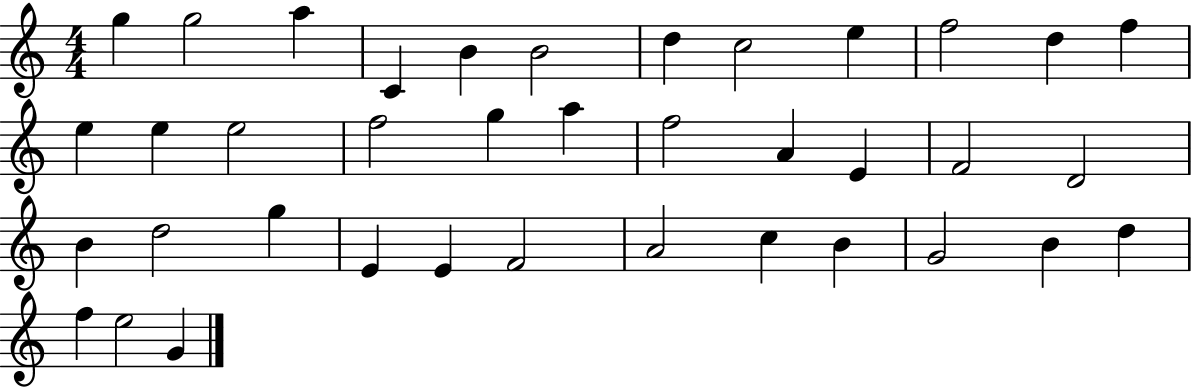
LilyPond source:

{
  \clef treble
  \numericTimeSignature
  \time 4/4
  \key c \major
  g''4 g''2 a''4 | c'4 b'4 b'2 | d''4 c''2 e''4 | f''2 d''4 f''4 | \break e''4 e''4 e''2 | f''2 g''4 a''4 | f''2 a'4 e'4 | f'2 d'2 | \break b'4 d''2 g''4 | e'4 e'4 f'2 | a'2 c''4 b'4 | g'2 b'4 d''4 | \break f''4 e''2 g'4 | \bar "|."
}